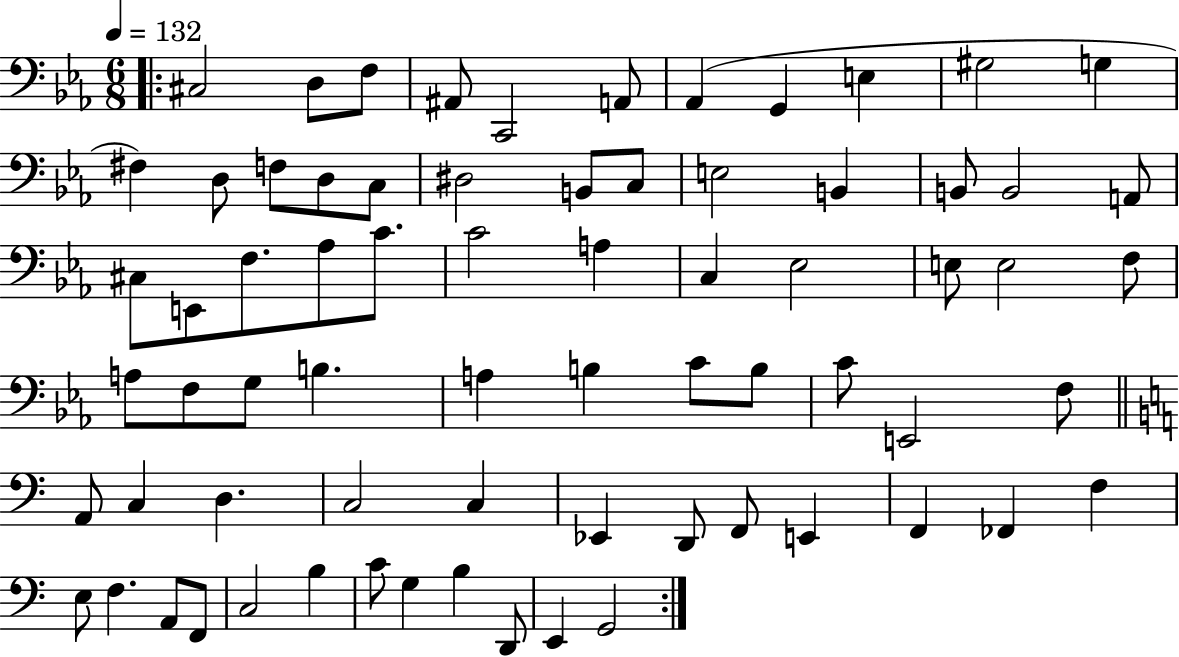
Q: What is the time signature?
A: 6/8